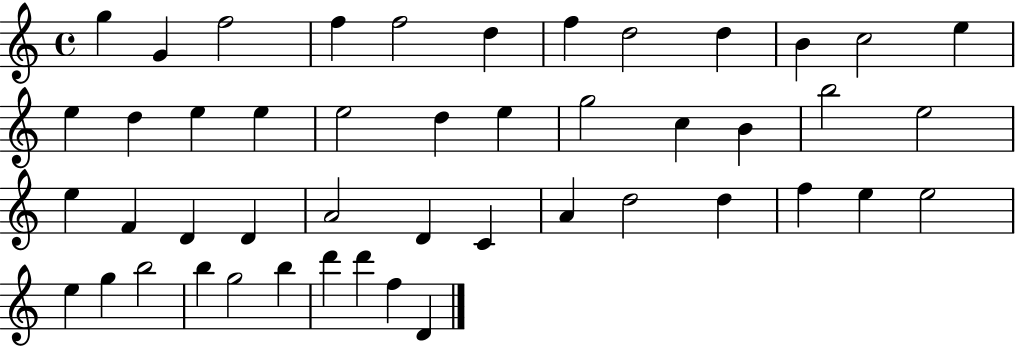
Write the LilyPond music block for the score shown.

{
  \clef treble
  \time 4/4
  \defaultTimeSignature
  \key c \major
  g''4 g'4 f''2 | f''4 f''2 d''4 | f''4 d''2 d''4 | b'4 c''2 e''4 | \break e''4 d''4 e''4 e''4 | e''2 d''4 e''4 | g''2 c''4 b'4 | b''2 e''2 | \break e''4 f'4 d'4 d'4 | a'2 d'4 c'4 | a'4 d''2 d''4 | f''4 e''4 e''2 | \break e''4 g''4 b''2 | b''4 g''2 b''4 | d'''4 d'''4 f''4 d'4 | \bar "|."
}